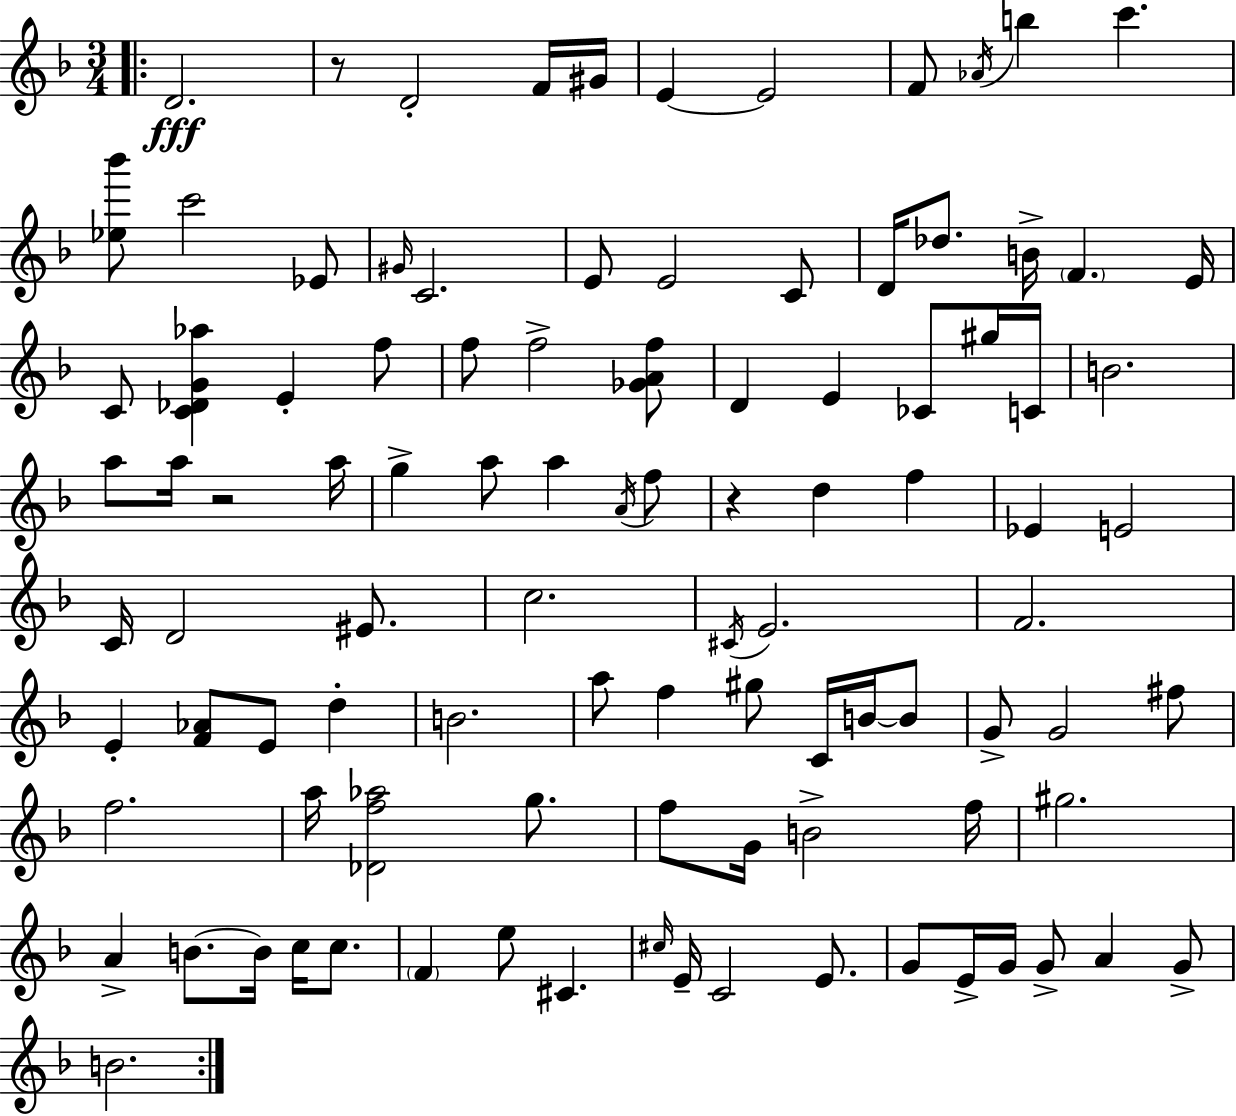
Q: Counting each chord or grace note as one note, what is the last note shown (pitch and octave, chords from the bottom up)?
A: B4